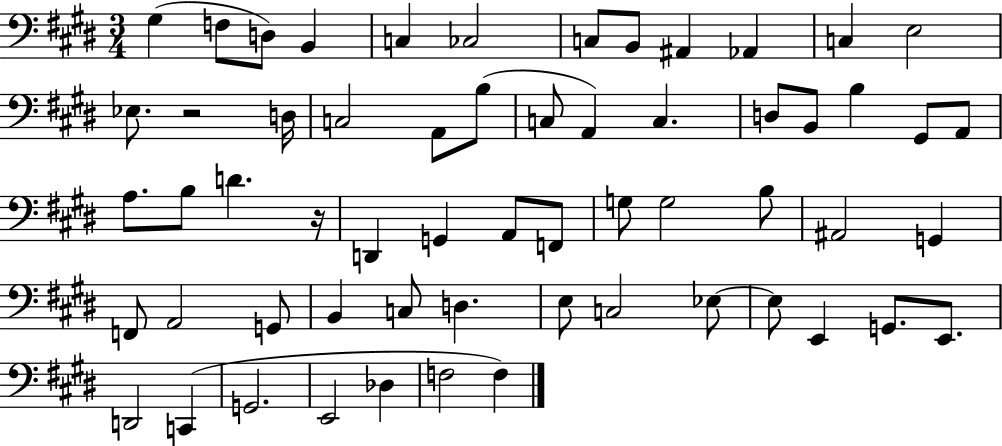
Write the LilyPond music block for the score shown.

{
  \clef bass
  \numericTimeSignature
  \time 3/4
  \key e \major
  gis4( f8 d8) b,4 | c4 ces2 | c8 b,8 ais,4 aes,4 | c4 e2 | \break ees8. r2 d16 | c2 a,8 b8( | c8 a,4) c4. | d8 b,8 b4 gis,8 a,8 | \break a8. b8 d'4. r16 | d,4 g,4 a,8 f,8 | g8 g2 b8 | ais,2 g,4 | \break f,8 a,2 g,8 | b,4 c8 d4. | e8 c2 ees8~ | ees8 e,4 g,8. e,8. | \break d,2 c,4( | g,2. | e,2 des4 | f2 f4) | \break \bar "|."
}